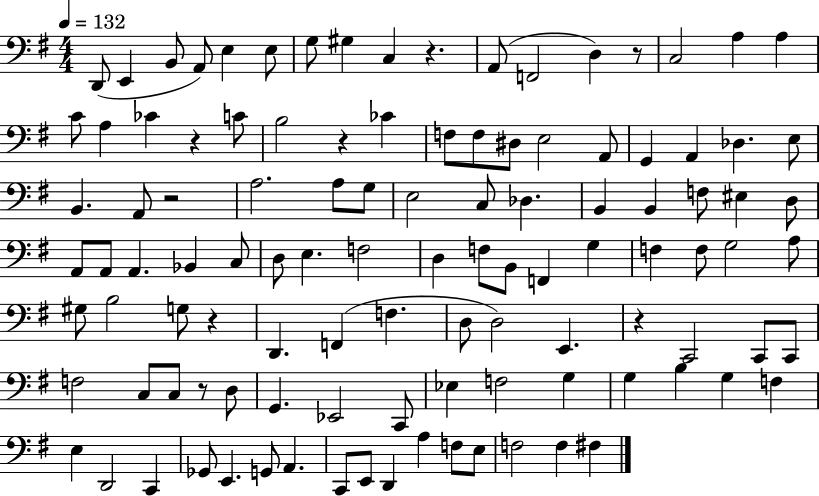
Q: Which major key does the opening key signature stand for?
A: G major